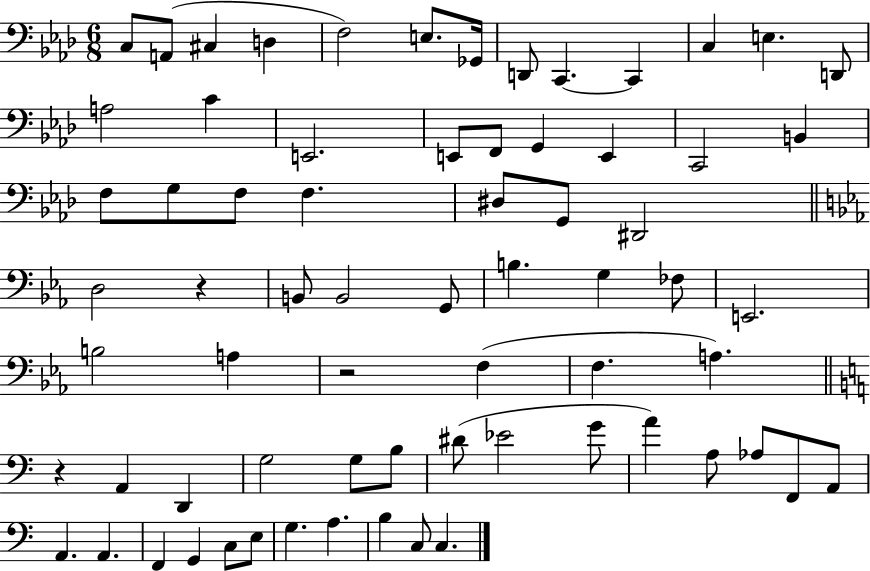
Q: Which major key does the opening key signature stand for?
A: Ab major